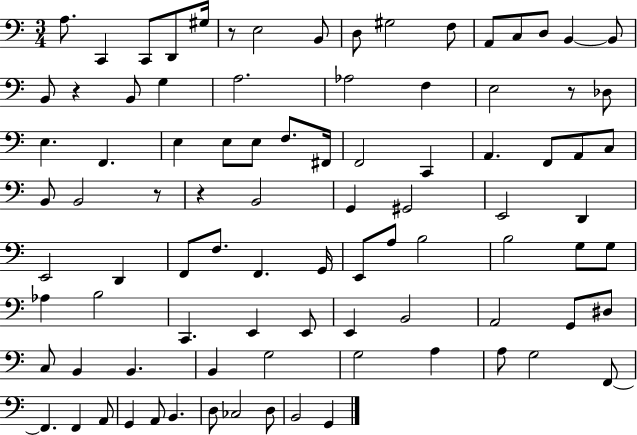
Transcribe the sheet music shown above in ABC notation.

X:1
T:
M:3/4
L:1/8
K:C clef=bass
A,3/2 C,,2 C,, D,, ^G,/2 | z E,4 B,, | D, ^G,4 F, | A,, C, D, B,,2- B,, |
B,, z2 B,, G,2 | A,6 | _A,4 F,2 | E,4 z _D, |
E,3 F,,3 | E,2 E, E, F,3/2 ^F,,/2 | F,,4 C,,2 | A,,3 F,, A,, C, |
B,, B,,4 z | z2 B,,4 | G,,2 ^G,,4 | E,,4 D,,2 |
E,,4 D,,2 | F,, F,3/2 F,,3 G,,/2 | E,, A, B,4 | B,4 G, G, |
_A,2 B,4 | C,,3 E,,2 E,, | E,,2 B,,4 | A,,4 G,, ^D, |
C, B,,2 B,,3 | B,,2 G,4 | G,4 A,2 | A, G,4 F,,- |
F,,3 F,,2 A,, | G,,2 A,, B,,3 | D, _C,4 D, | B,,4 G,,2 |]